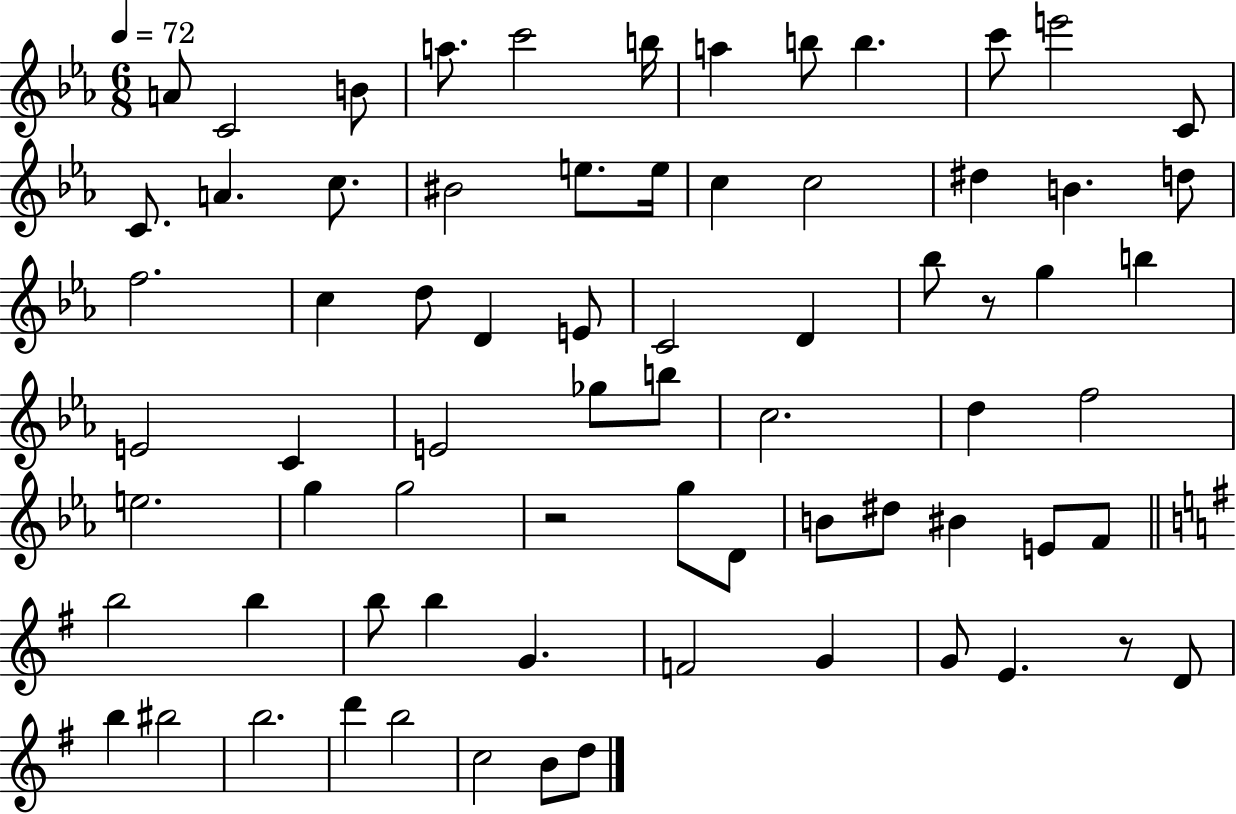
A4/e C4/h B4/e A5/e. C6/h B5/s A5/q B5/e B5/q. C6/e E6/h C4/e C4/e. A4/q. C5/e. B#4/h E5/e. E5/s C5/q C5/h D#5/q B4/q. D5/e F5/h. C5/q D5/e D4/q E4/e C4/h D4/q Bb5/e R/e G5/q B5/q E4/h C4/q E4/h Gb5/e B5/e C5/h. D5/q F5/h E5/h. G5/q G5/h R/h G5/e D4/e B4/e D#5/e B#4/q E4/e F4/e B5/h B5/q B5/e B5/q G4/q. F4/h G4/q G4/e E4/q. R/e D4/e B5/q B#5/h B5/h. D6/q B5/h C5/h B4/e D5/e